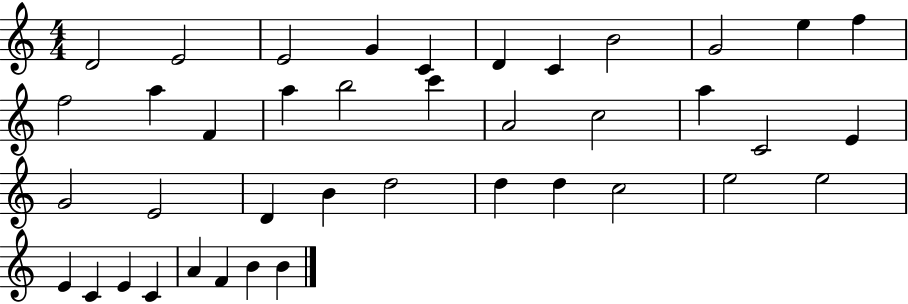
X:1
T:
M:4/4
L:1/8
K:C
D4 E4 | E4 G2 C2 | D2 C2 B4 | G4 e2 f2 |
f4 a2 F2 | a2 b4 c'2 | A4 c4 | a2 C4 E2 |
G4 E4 | D2 B2 d4 | d2 d2 c4 | e4 e4 |
E2 C2 E2 C2 | A2 F2 B2 B2 |]